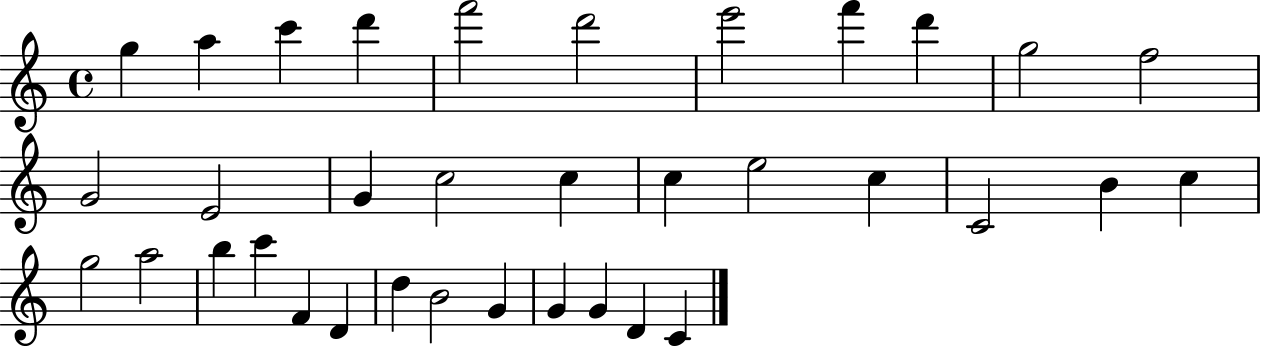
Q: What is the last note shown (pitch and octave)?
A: C4